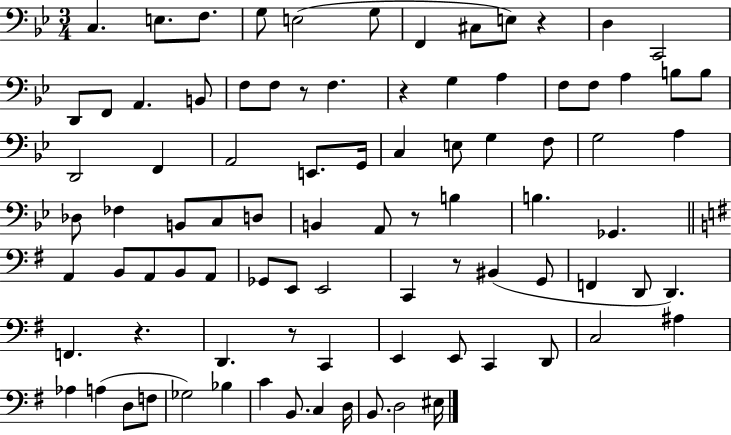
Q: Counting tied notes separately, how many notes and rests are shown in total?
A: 89